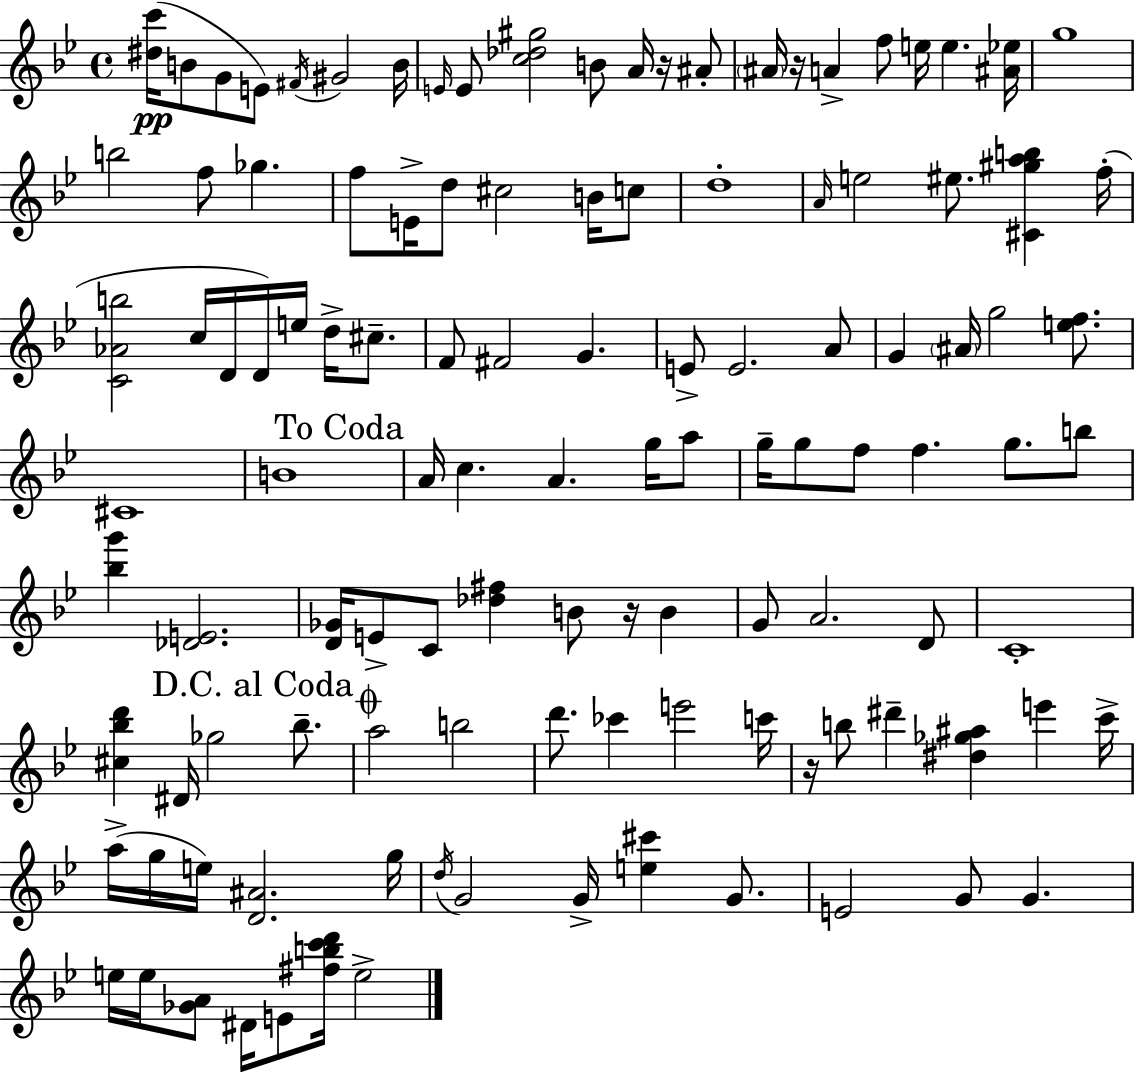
{
  \clef treble
  \time 4/4
  \defaultTimeSignature
  \key g \minor
  <dis'' c'''>16(\pp b'8 g'8 e'8) \acciaccatura { fis'16 } gis'2 b'16 | \grace { e'16 } e'8 <c'' des'' gis''>2 b'8 a'16 r16 ais'8-. | \parenthesize ais'16 r16 a'4-> f''8 e''16 e''4. <ais' ees''>16 | g''1 | \break b''2 f''8 ges''4. | f''8 e'16-> d''8 cis''2 b'16 c''8 | d''1-. | \grace { a'16 } e''2 eis''8. <cis' gis'' a'' b''>4 f''16-.( | \break <c' aes' b''>2 c''16 d'16 d'16) e''16 d''16-> cis''8.-- | f'8 fis'2 g'4. | e'8-> e'2. a'8 | g'4 \parenthesize ais'16 g''2 <e'' f''>8. | \break cis'1 | b'1 | \once \override Score.RehearsalMark.break-visibility = #begin-of-line-invisible \once \override Score.RehearsalMark.self-alignment-X = #RIGHT \mark "To Coda" a'16 c''4. a'4. g''16 a''8 | g''16-- g''8 f''8 f''4. g''8. b''8 | \break <bes'' g'''>4 <des' e'>2. | <d' ges'>16 e'8-> c'8 <des'' fis''>4 b'8 r16 b'4 | g'8 a'2. d'8 | c'1-. | \break <cis'' bes'' d'''>4 dis'16 ges''2 bes''8.-- | \once \override Score.RehearsalMark.break-visibility = #begin-of-line-invisible \once \override Score.RehearsalMark.self-alignment-X = #RIGHT \mark "D.C. al Coda" <>^\markup { \musicglyph "scripts.coda" } a''2 b''2 | d'''8. ces'''4 e'''2 c'''16 | r16 b''8 dis'''4-- <dis'' ges'' ais''>4 e'''4 c'''16-> | \break a''16->( g''16 e''16) <d' ais'>2. g''16 | \acciaccatura { d''16 } g'2 g'16-> <e'' cis'''>4 g'8. | e'2 g'8 g'4. | e''16 e''16 <ges' a'>8 dis'16 e'8 <fis'' b'' c''' d'''>16 e''2-> | \break \bar "|."
}